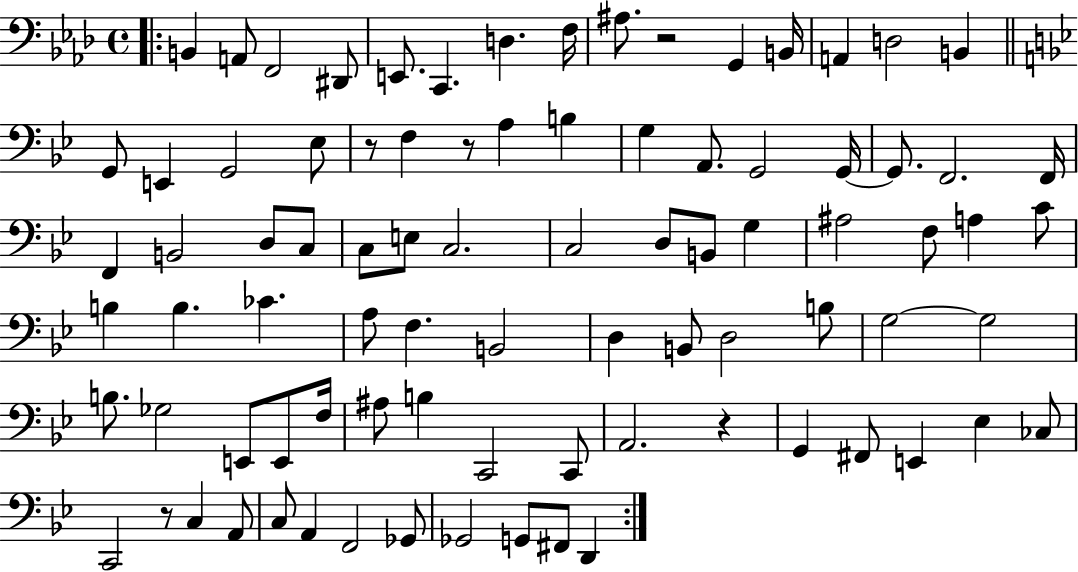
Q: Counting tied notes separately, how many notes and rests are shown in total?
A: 86